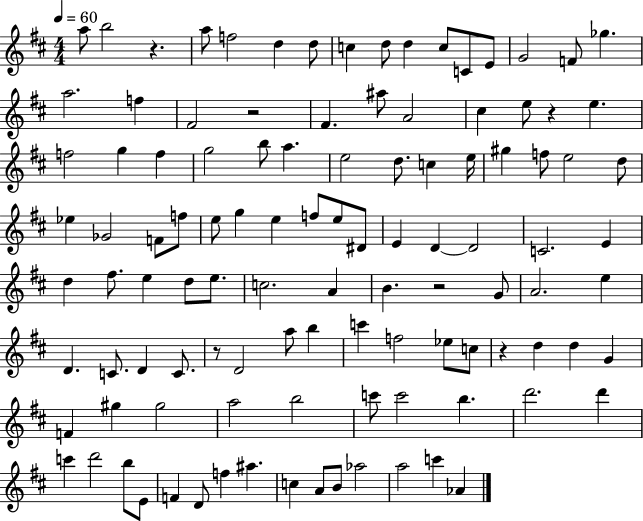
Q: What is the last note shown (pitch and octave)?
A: Ab4